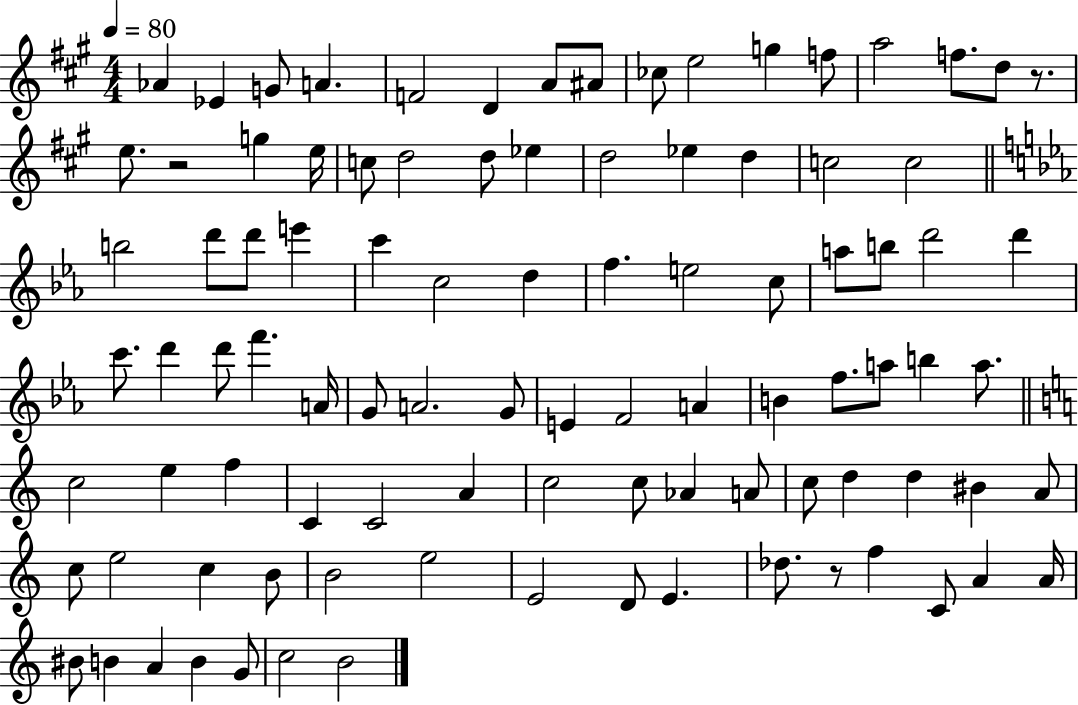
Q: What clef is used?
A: treble